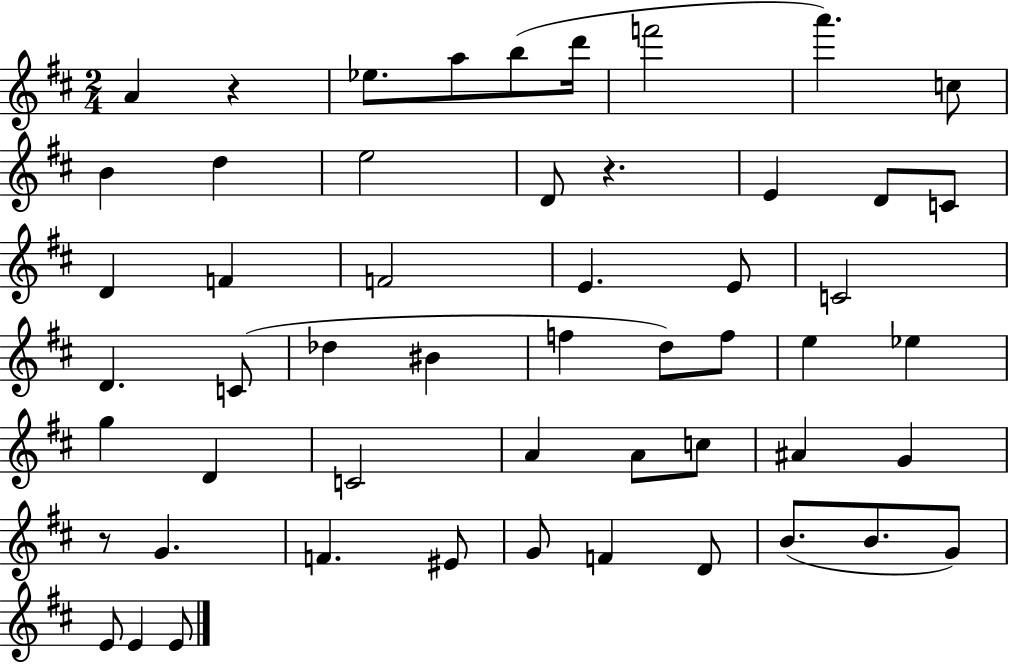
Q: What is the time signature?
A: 2/4